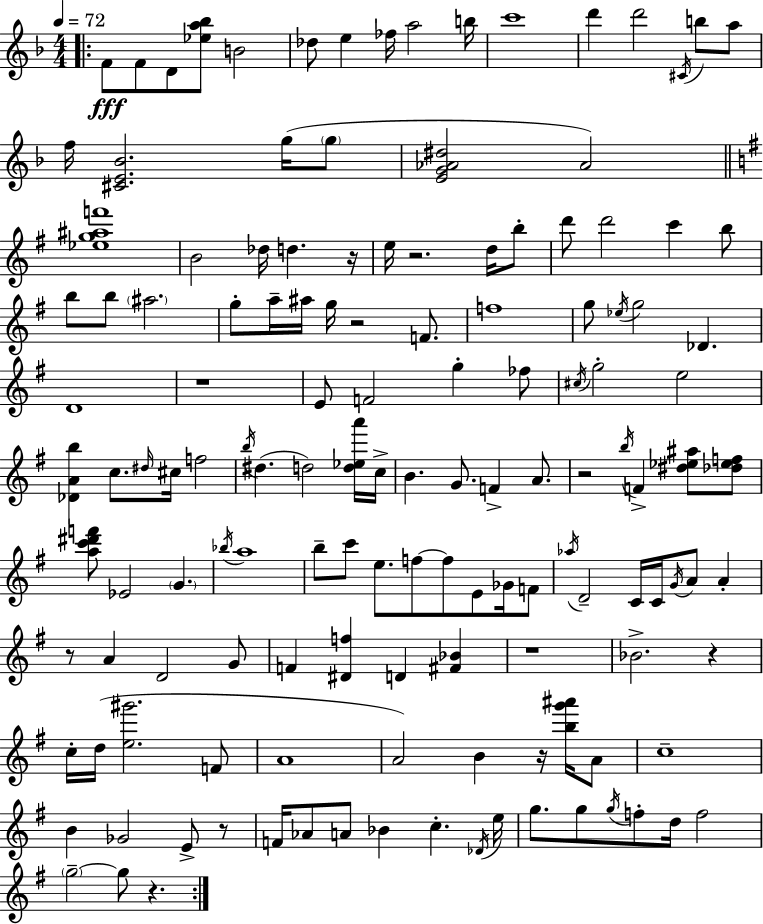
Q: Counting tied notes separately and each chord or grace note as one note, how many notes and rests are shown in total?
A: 139